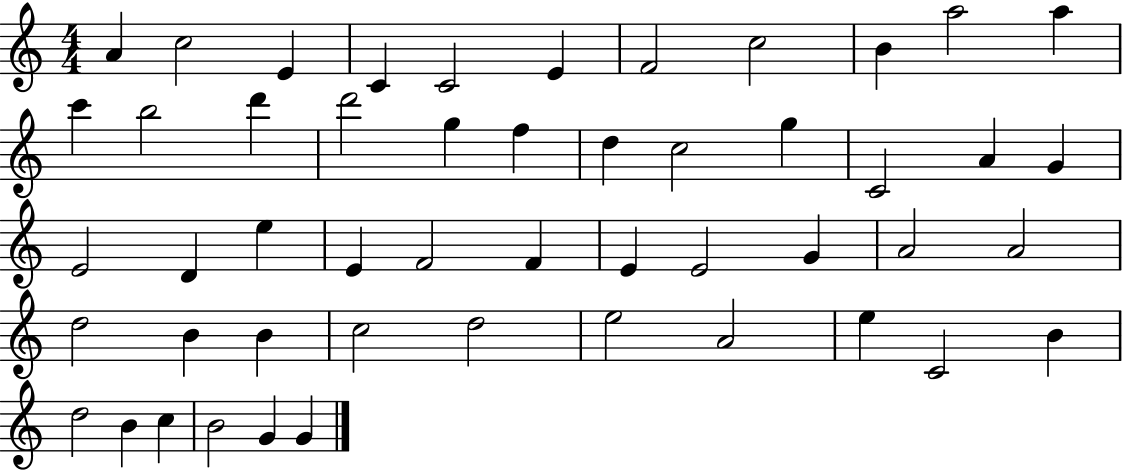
X:1
T:
M:4/4
L:1/8
K:C
A2 c4 E2 | C2 C4 E2 | F4 c4 | B2 a4 a2 |
c'2 b4 d'2 | d'4 g2 f2 | d2 c4 g2 | C4 A2 G2 |
E4 D2 e2 | E2 F4 F2 | E2 E4 G2 | A4 A4 |
d4 B2 B2 | c4 d4 | e4 A4 | e2 C4 B2 |
d4 B2 c2 | B4 G2 G2 |]